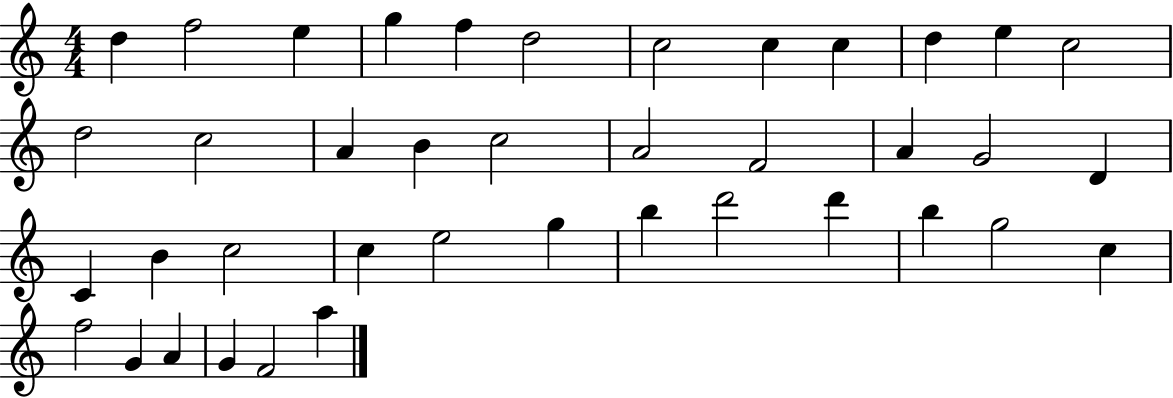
{
  \clef treble
  \numericTimeSignature
  \time 4/4
  \key c \major
  d''4 f''2 e''4 | g''4 f''4 d''2 | c''2 c''4 c''4 | d''4 e''4 c''2 | \break d''2 c''2 | a'4 b'4 c''2 | a'2 f'2 | a'4 g'2 d'4 | \break c'4 b'4 c''2 | c''4 e''2 g''4 | b''4 d'''2 d'''4 | b''4 g''2 c''4 | \break f''2 g'4 a'4 | g'4 f'2 a''4 | \bar "|."
}